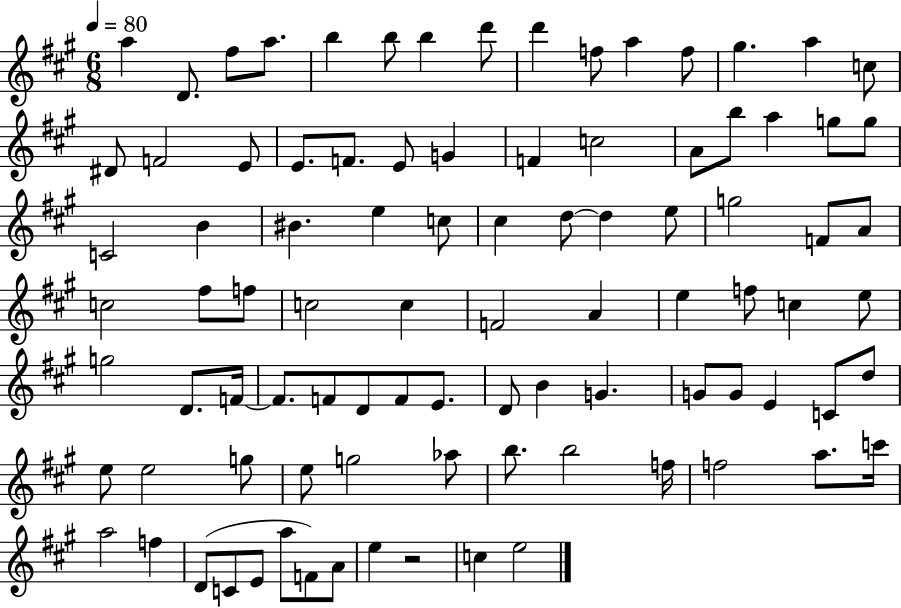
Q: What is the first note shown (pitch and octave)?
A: A5